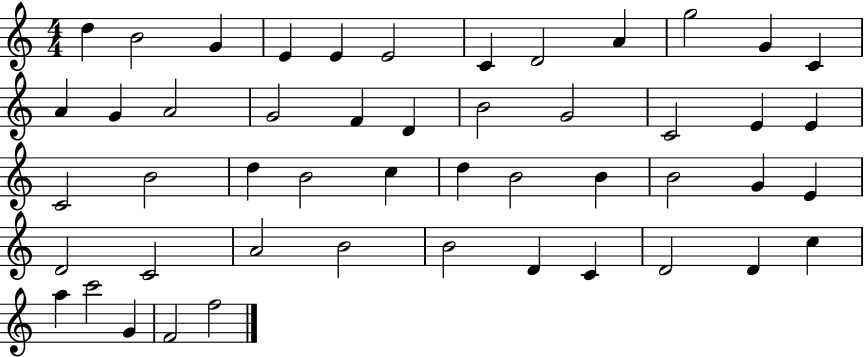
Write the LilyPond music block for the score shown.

{
  \clef treble
  \numericTimeSignature
  \time 4/4
  \key c \major
  d''4 b'2 g'4 | e'4 e'4 e'2 | c'4 d'2 a'4 | g''2 g'4 c'4 | \break a'4 g'4 a'2 | g'2 f'4 d'4 | b'2 g'2 | c'2 e'4 e'4 | \break c'2 b'2 | d''4 b'2 c''4 | d''4 b'2 b'4 | b'2 g'4 e'4 | \break d'2 c'2 | a'2 b'2 | b'2 d'4 c'4 | d'2 d'4 c''4 | \break a''4 c'''2 g'4 | f'2 f''2 | \bar "|."
}